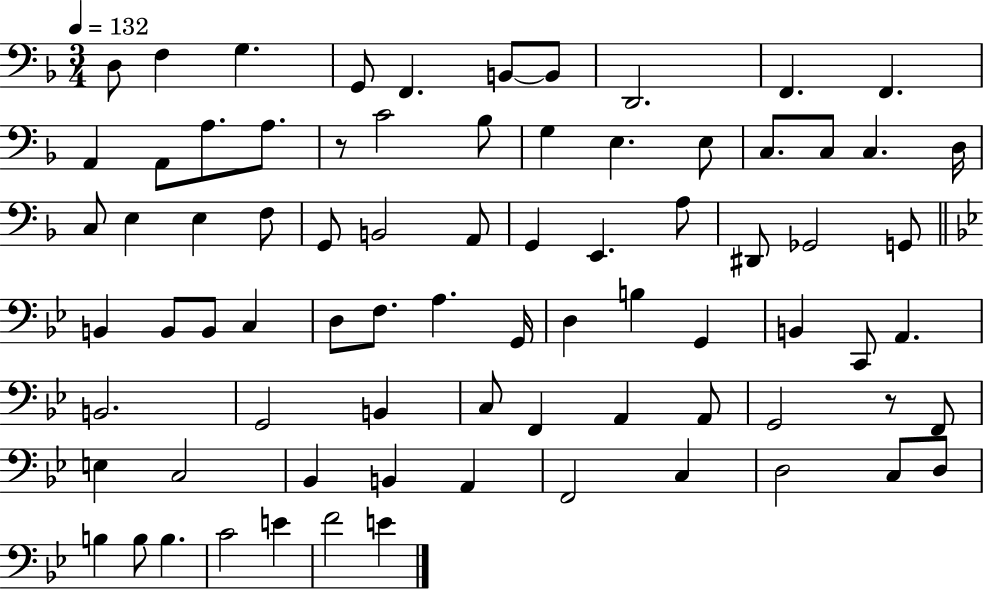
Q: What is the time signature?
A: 3/4